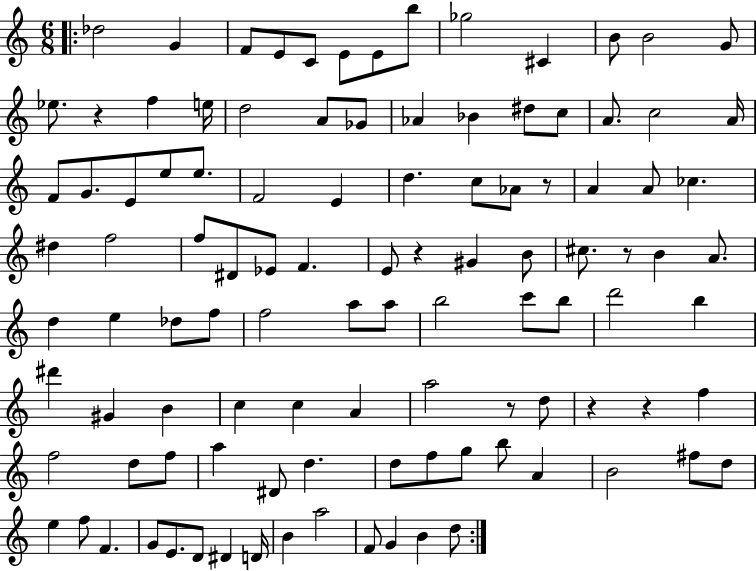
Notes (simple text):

Db5/h G4/q F4/e E4/e C4/e E4/e E4/e B5/e Gb5/h C#4/q B4/e B4/h G4/e Eb5/e. R/q F5/q E5/s D5/h A4/e Gb4/e Ab4/q Bb4/q D#5/e C5/e A4/e. C5/h A4/s F4/e G4/e. E4/e E5/e E5/e. F4/h E4/q D5/q. C5/e Ab4/e R/e A4/q A4/e Cb5/q. D#5/q F5/h F5/e D#4/e Eb4/e F4/q. E4/e R/q G#4/q B4/e C#5/e. R/e B4/q A4/e. D5/q E5/q Db5/e F5/e F5/h A5/e A5/e B5/h C6/e B5/e D6/h B5/q D#6/q G#4/q B4/q C5/q C5/q A4/q A5/h R/e D5/e R/q R/q F5/q F5/h D5/e F5/e A5/q D#4/e D5/q. D5/e F5/e G5/e B5/e A4/q B4/h F#5/e D5/e E5/q F5/e F4/q. G4/e E4/e. D4/e D#4/q D4/s B4/q A5/h F4/e G4/q B4/q D5/e